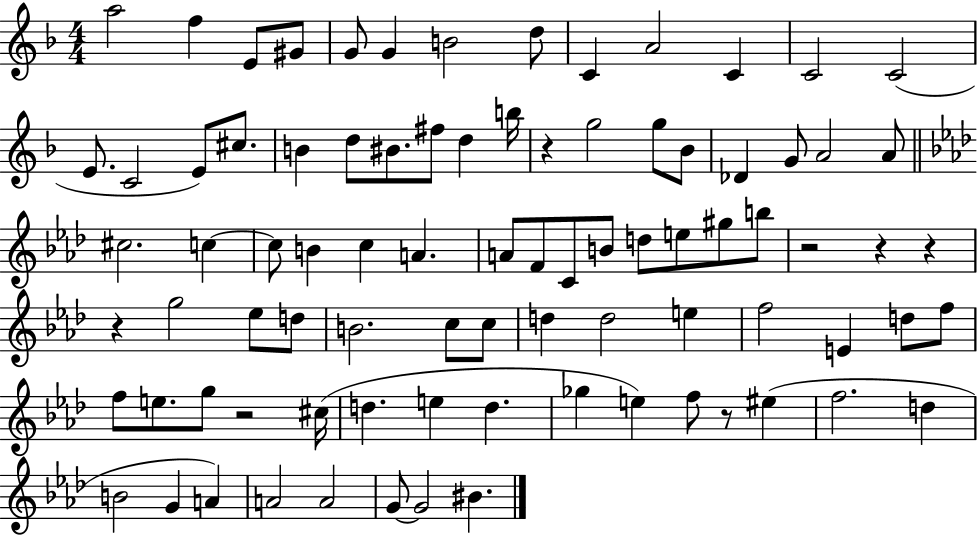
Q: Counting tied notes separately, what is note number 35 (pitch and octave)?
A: C5